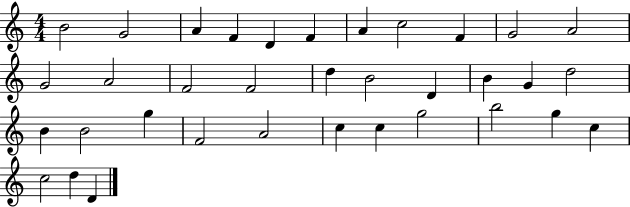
B4/h G4/h A4/q F4/q D4/q F4/q A4/q C5/h F4/q G4/h A4/h G4/h A4/h F4/h F4/h D5/q B4/h D4/q B4/q G4/q D5/h B4/q B4/h G5/q F4/h A4/h C5/q C5/q G5/h B5/h G5/q C5/q C5/h D5/q D4/q